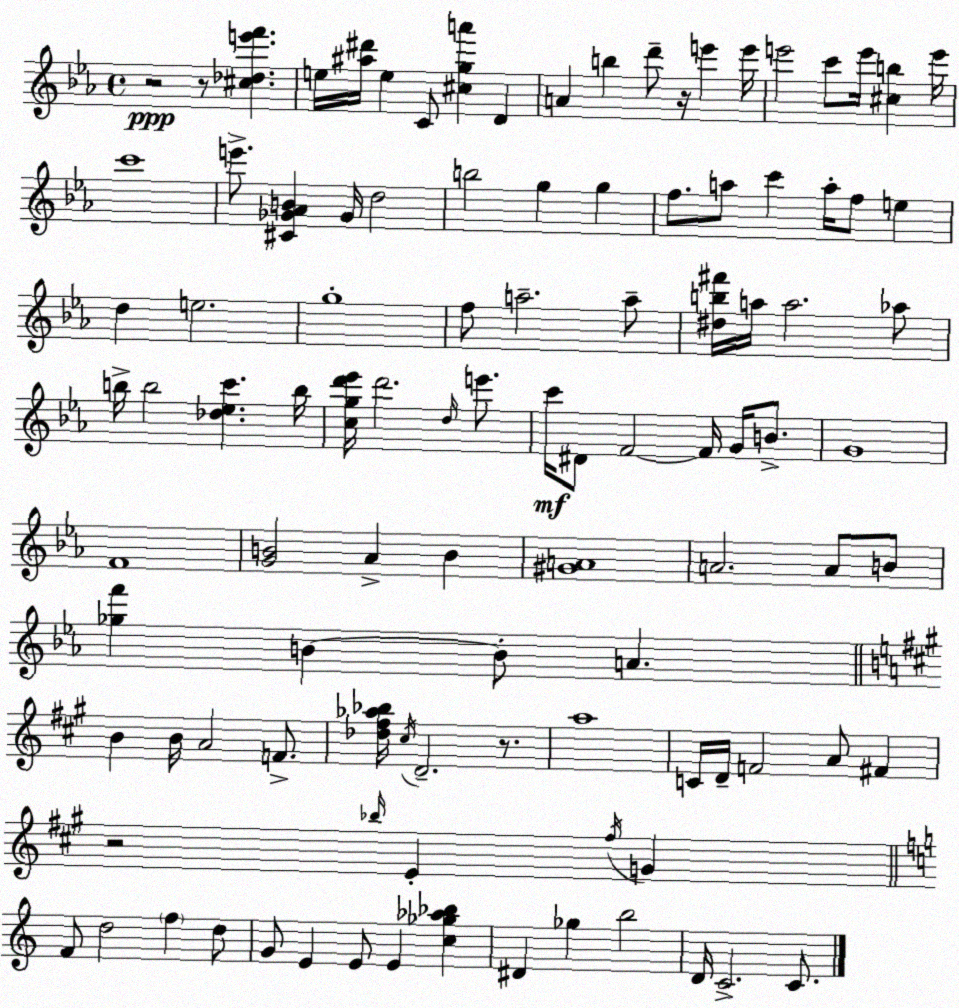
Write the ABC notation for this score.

X:1
T:
M:C
L:1/8
K:Eb
!ppp!z4 z [^c_d=e'f']3 | =e/2 [^a^d']/2 =e2 C [^cg=a']2 =D2 | =A2 =b2 !tenuto!d' z/2 =e'2 =e'/2 | =e'4 c' =e'/2 [^c=b]2 =e'/2 |
c'8 | !accent!=e'3/2 [^C_GA=B]2 _G/2 d4 | =b4 g2 g2 | f3/2 =a c'2 .=a/2 f =e2 |
d2 =e6 | .g8 | f !tenuto!=a6 !tenuto!=a | [^d=b^f']/2 =a/2 =a6 _a |
!accent!=b/2 =b4 [_dec']3 =b/2 | [cgd'e']/2 d'6 {d/2} =e'3/2 | !mf!c'/2 ^D F4- F/2 G/2 !accent!=B3/2 | G8 |
F8 | [G=B]4 !accent!A2 =B2 | [^G=A]8 | =A6 =A =B |
[_gf']2 =B2- .=B =A3 ||
K:A
B2 B/2 A4 !accent!=F3/2 | [_df_a_b]/2 {/c/2} !tenuto!=D6 z3/2 | a8 | =C/2 !tenuto!D/2 =F4 A ^F2 |
z4 {_b/2} .E2 {/f/2} =G2 ||
K:Am
F d4 f2 d | G E2 E E2 [c_g_a_b]2 | ^D2 _g2 b4 | D/2 !accent!C6 C3/2 |]